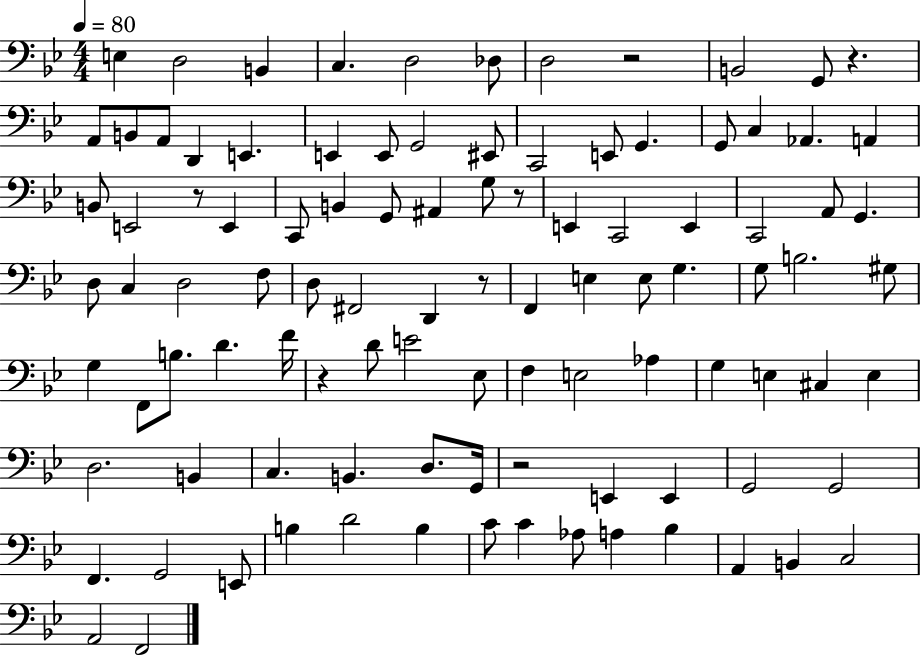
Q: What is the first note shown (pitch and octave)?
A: E3